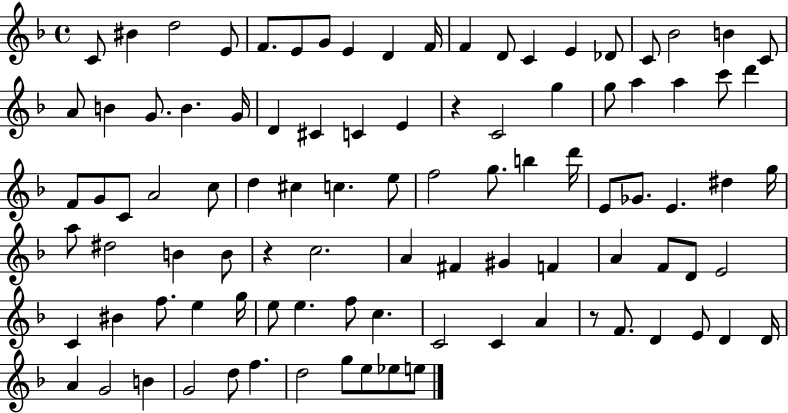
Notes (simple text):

C4/e B#4/q D5/h E4/e F4/e. E4/e G4/e E4/q D4/q F4/s F4/q D4/e C4/q E4/q Db4/e C4/e Bb4/h B4/q C4/e A4/e B4/q G4/e. B4/q. G4/s D4/q C#4/q C4/q E4/q R/q C4/h G5/q G5/e A5/q A5/q C6/e D6/q F4/e G4/e C4/e A4/h C5/e D5/q C#5/q C5/q. E5/e F5/h G5/e. B5/q D6/s E4/e Gb4/e. E4/q. D#5/q G5/s A5/e D#5/h B4/q B4/e R/q C5/h. A4/q F#4/q G#4/q F4/q A4/q F4/e D4/e E4/h C4/q B#4/q F5/e. E5/q G5/s E5/e E5/q. F5/e C5/q. C4/h C4/q A4/q R/e F4/e. D4/q E4/e D4/q D4/s A4/q G4/h B4/q G4/h D5/e F5/q. D5/h G5/e E5/e Eb5/e E5/e